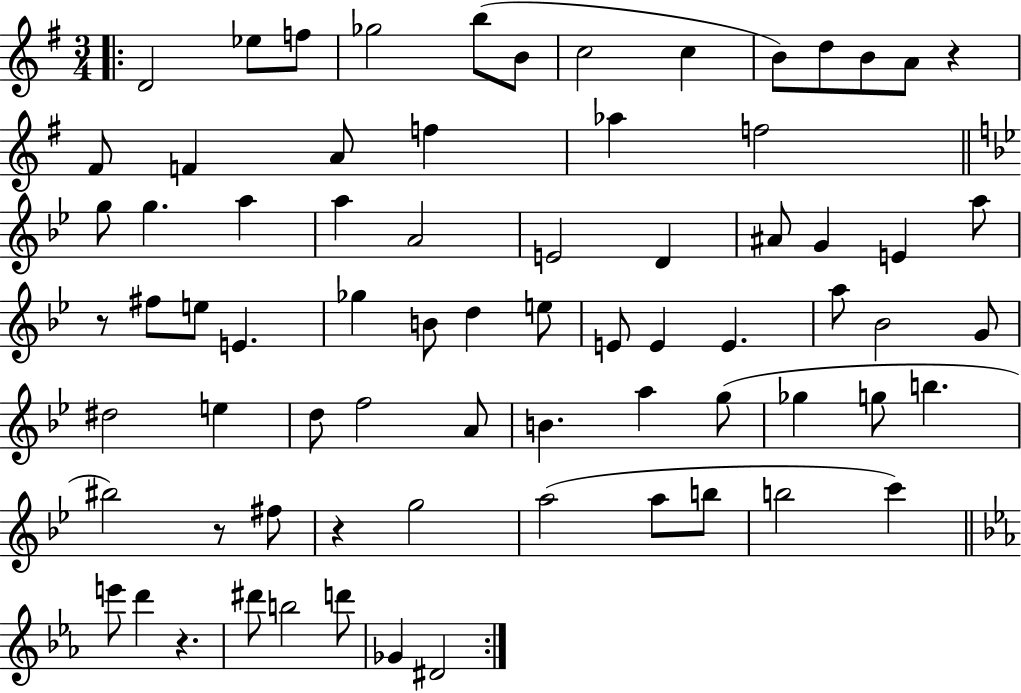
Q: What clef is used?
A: treble